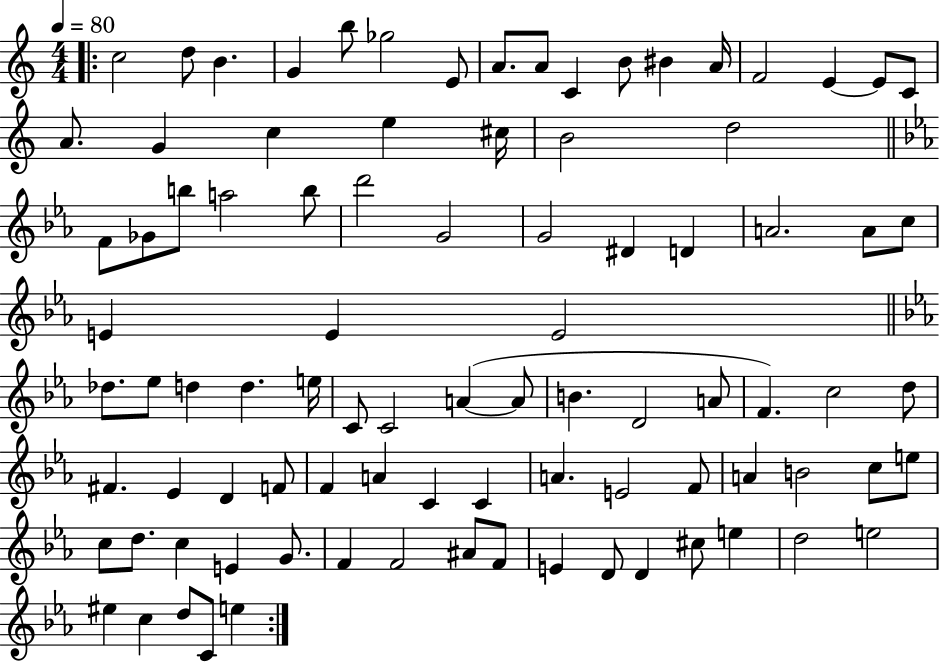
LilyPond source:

{
  \clef treble
  \numericTimeSignature
  \time 4/4
  \key c \major
  \tempo 4 = 80
  \repeat volta 2 { \bar ".|:" c''2 d''8 b'4. | g'4 b''8 ges''2 e'8 | a'8. a'8 c'4 b'8 bis'4 a'16 | f'2 e'4~ e'8 c'8 | \break a'8. g'4 c''4 e''4 cis''16 | b'2 d''2 | \bar "||" \break \key ees \major f'8 ges'8 b''8 a''2 b''8 | d'''2 g'2 | g'2 dis'4 d'4 | a'2. a'8 c''8 | \break e'4 e'4 e'2 | \bar "||" \break \key ees \major des''8. ees''8 d''4 d''4. e''16 | c'8 c'2 a'4~( a'8 | b'4. d'2 a'8 | f'4.) c''2 d''8 | \break fis'4. ees'4 d'4 f'8 | f'4 a'4 c'4 c'4 | a'4. e'2 f'8 | a'4 b'2 c''8 e''8 | \break c''8 d''8. c''4 e'4 g'8. | f'4 f'2 ais'8 f'8 | e'4 d'8 d'4 cis''8 e''4 | d''2 e''2 | \break eis''4 c''4 d''8 c'8 e''4 | }
}